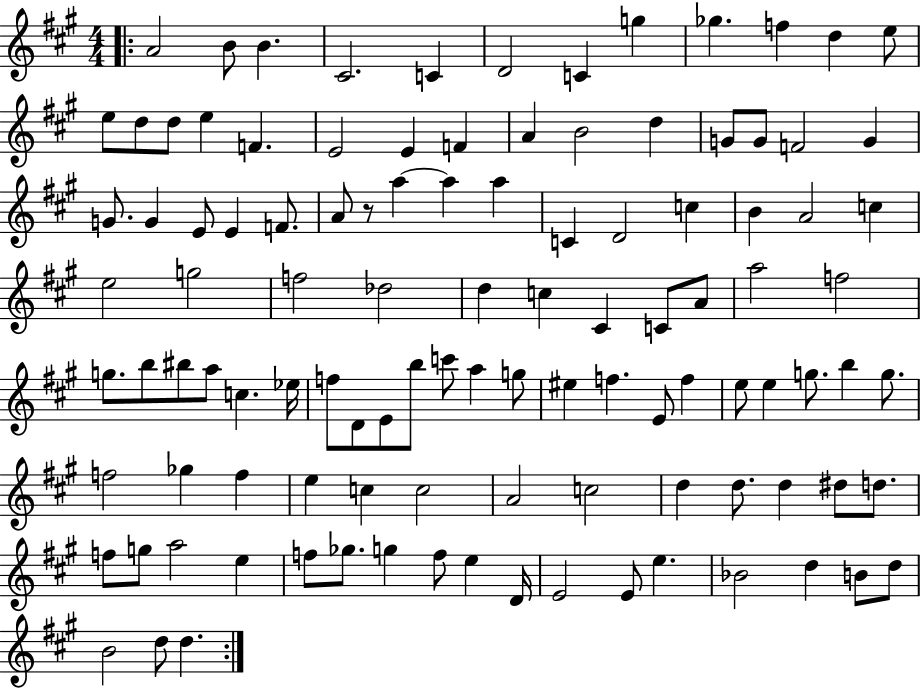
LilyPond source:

{
  \clef treble
  \numericTimeSignature
  \time 4/4
  \key a \major
  \repeat volta 2 { \bar ".|:" a'2 b'8 b'4. | cis'2. c'4 | d'2 c'4 g''4 | ges''4. f''4 d''4 e''8 | \break e''8 d''8 d''8 e''4 f'4. | e'2 e'4 f'4 | a'4 b'2 d''4 | g'8 g'8 f'2 g'4 | \break g'8. g'4 e'8 e'4 f'8. | a'8 r8 a''4~ a''4 a''4 | c'4 d'2 c''4 | b'4 a'2 c''4 | \break e''2 g''2 | f''2 des''2 | d''4 c''4 cis'4 c'8 a'8 | a''2 f''2 | \break g''8. b''8 bis''8 a''8 c''4. ees''16 | f''8 d'8 e'8 b''8 c'''8 a''4 g''8 | eis''4 f''4. e'8 f''4 | e''8 e''4 g''8. b''4 g''8. | \break f''2 ges''4 f''4 | e''4 c''4 c''2 | a'2 c''2 | d''4 d''8. d''4 dis''8 d''8. | \break f''8 g''8 a''2 e''4 | f''8 ges''8. g''4 f''8 e''4 d'16 | e'2 e'8 e''4. | bes'2 d''4 b'8 d''8 | \break b'2 d''8 d''4. | }
}